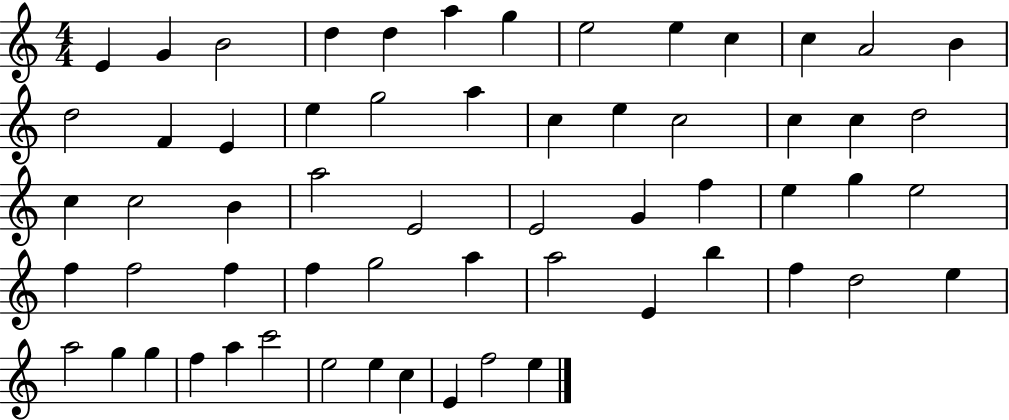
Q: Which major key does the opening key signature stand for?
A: C major